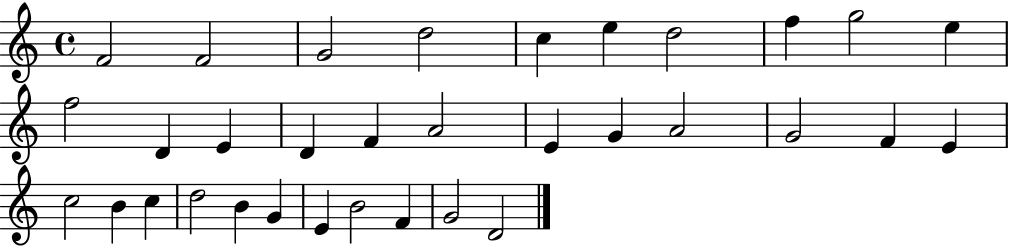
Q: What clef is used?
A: treble